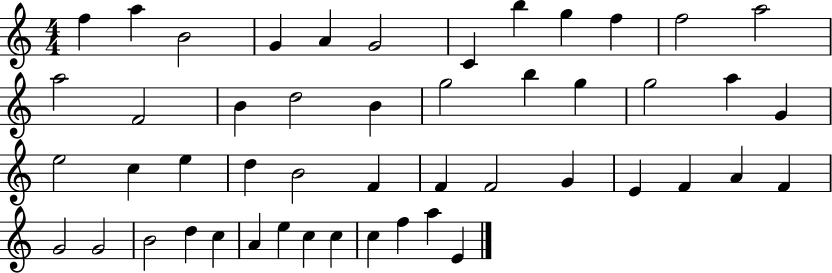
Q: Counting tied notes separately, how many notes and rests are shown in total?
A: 49